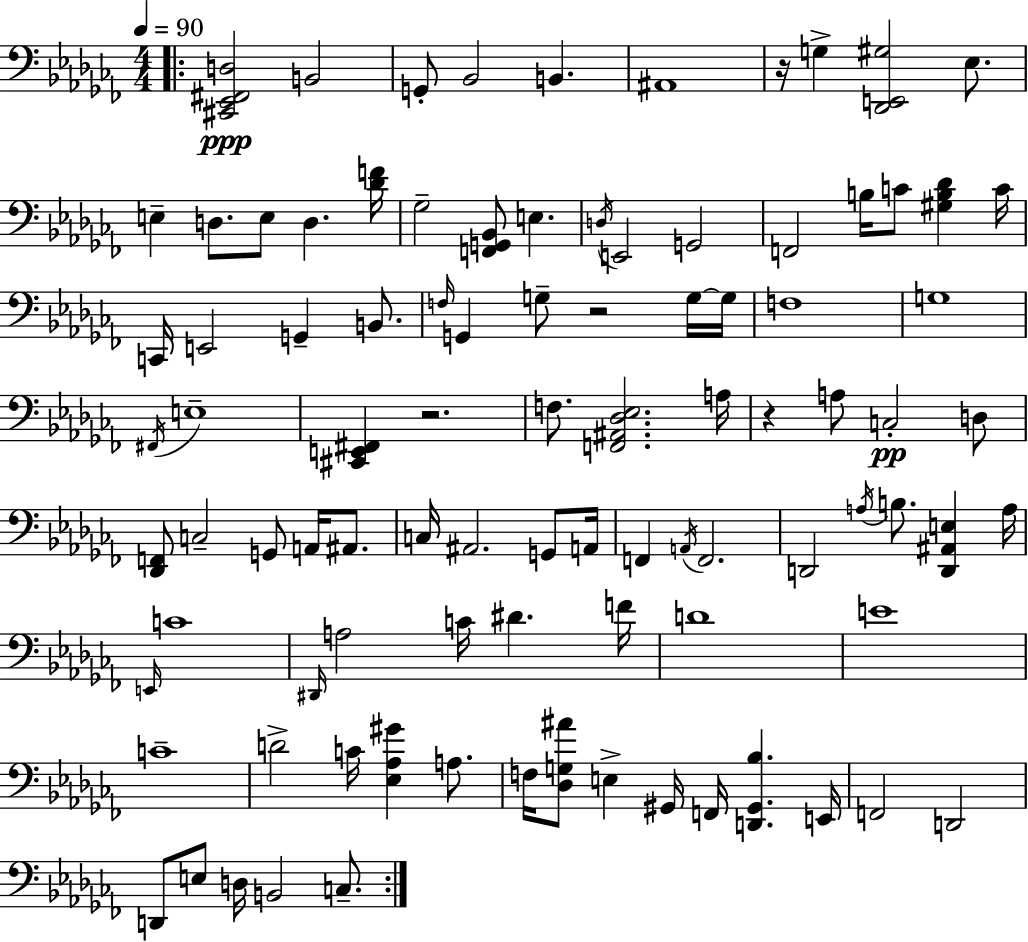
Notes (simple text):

[C#2,Eb2,F#2,D3]/h B2/h G2/e Bb2/h B2/q. A#2/w R/s G3/q [Db2,E2,G#3]/h Eb3/e. E3/q D3/e. E3/e D3/q. [Db4,F4]/s Gb3/h [F2,G2,Bb2]/e E3/q. {D3/s} E2/h G2/h F2/h B3/s C4/e [G#3,B3,Db4]/q C4/s C2/s E2/h G2/q B2/e. {F3/s} G2/q G3/e R/h G3/s G3/s F3/w G3/w {F#2/s} E3/w [C#2,E2,F#2]/q R/h. F3/e. [F2,A#2,Db3,Eb3]/h. A3/s R/q A3/e C3/h D3/e [Db2,F2]/e C3/h G2/e A2/s A#2/e. C3/s A#2/h. G2/e A2/s F2/q {A2/s} F2/h. D2/h {A3/s} B3/e. [D2,A#2,E3]/q A3/s {E2/s} C4/w {D#2/s} A3/h C4/s D#4/q. F4/s D4/w E4/w C4/w D4/h C4/s [Eb3,Ab3,G#4]/q A3/e. F3/s [Db3,G3,A#4]/e E3/q G#2/s F2/s [D2,G#2,Bb3]/q. E2/s F2/h D2/h D2/e E3/e D3/s B2/h C3/e.